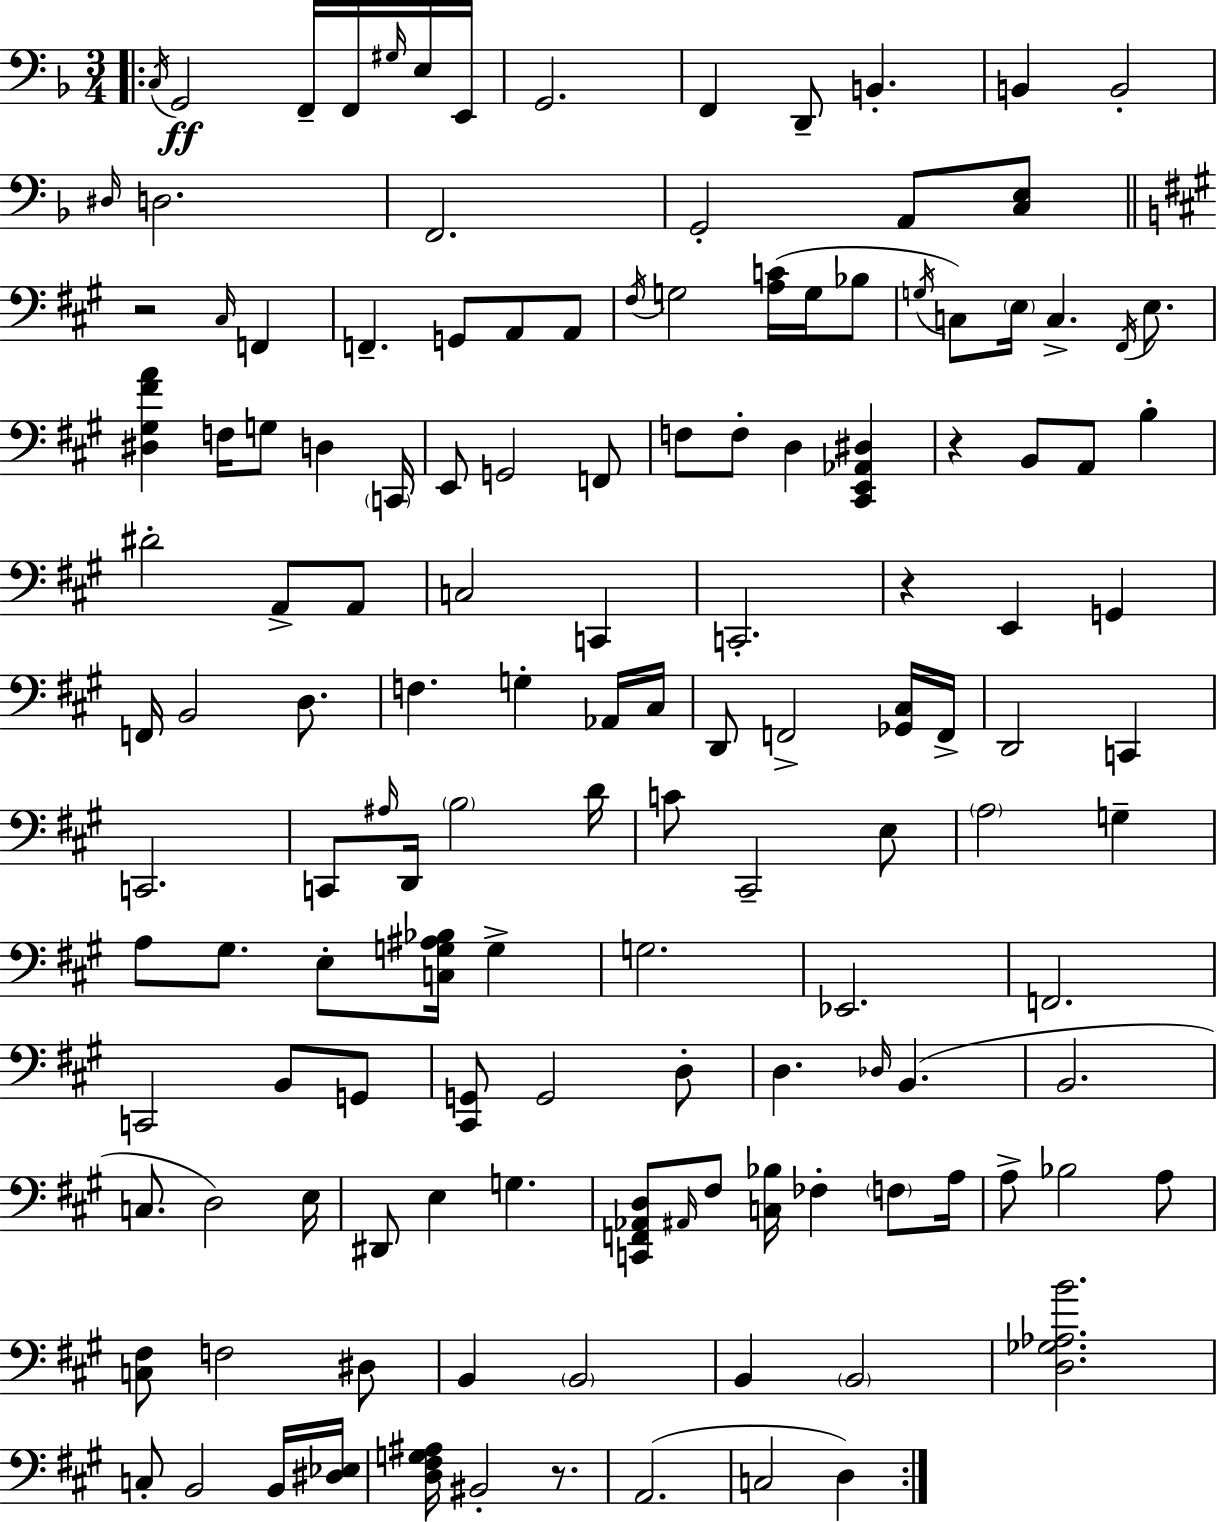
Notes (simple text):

{C3/s} G2/h F2/s F2/s {G#3/s} E3/s E2/s G2/h. F2/q D2/e B2/q. B2/q B2/h {D#3/s} D3/h. F2/h. G2/h A2/e [C3,E3]/e R/h {C#3/s} F2/q F2/q. G2/e A2/e A2/e {F#3/s} G3/h [A3,C4]/s G3/s Bb3/e {G3/s} C3/e E3/s C3/q. {F#2/s} E3/e. [D#3,G#3,F#4,A4]/q F3/s G3/e D3/q C2/s E2/e G2/h F2/e F3/e F3/e D3/q [C#2,E2,Ab2,D#3]/q R/q B2/e A2/e B3/q D#4/h A2/e A2/e C3/h C2/q C2/h. R/q E2/q G2/q F2/s B2/h D3/e. F3/q. G3/q Ab2/s C#3/s D2/e F2/h [Gb2,C#3]/s F2/s D2/h C2/q C2/h. C2/e {A#3/s} D2/s B3/h D4/s C4/e C#2/h E3/e A3/h G3/q A3/e G#3/e. E3/e [C3,G3,A#3,Bb3]/s G3/q G3/h. Eb2/h. F2/h. C2/h B2/e G2/e [C#2,G2]/e G2/h D3/e D3/q. {Db3/s} B2/q. B2/h. C3/e. D3/h E3/s D#2/e E3/q G3/q. [C2,F2,Ab2,D3]/e {A#2/s} F#3/e [C3,Bb3]/s Fb3/q F3/e A3/s A3/e Bb3/h A3/e [C3,F#3]/e F3/h D#3/e B2/q B2/h B2/q B2/h [D3,Gb3,Ab3,B4]/h. C3/e B2/h B2/s [D#3,Eb3]/s [D3,F#3,G3,A#3]/s B#2/h R/e. A2/h. C3/h D3/q